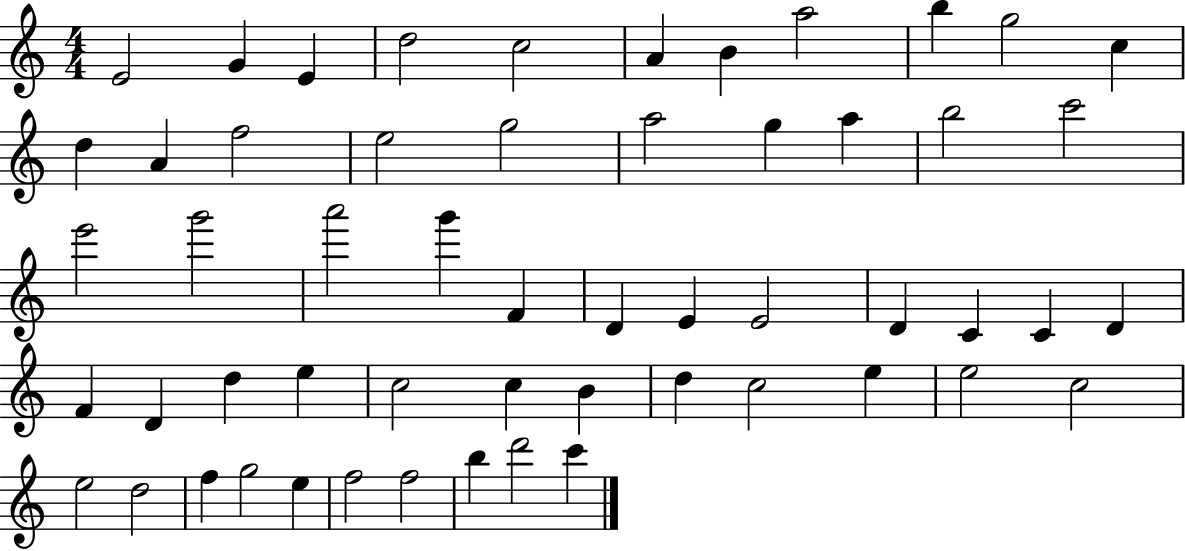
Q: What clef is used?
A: treble